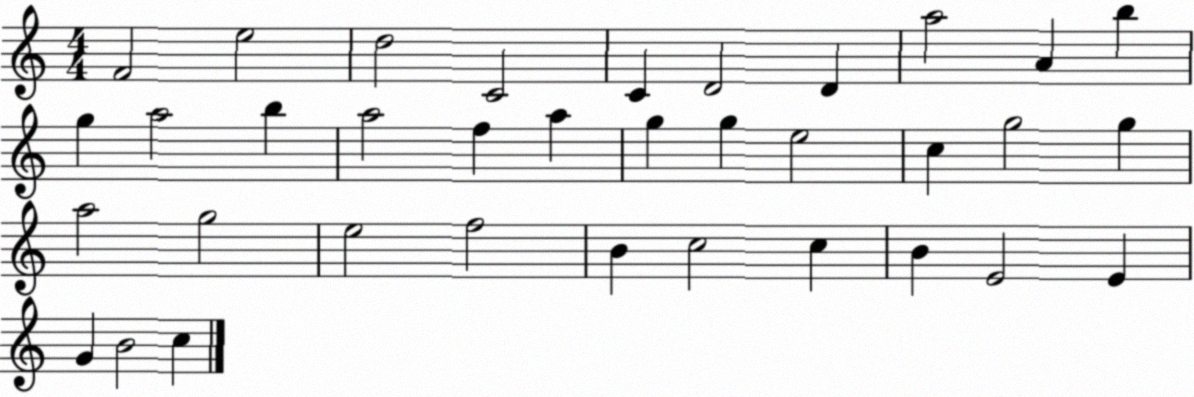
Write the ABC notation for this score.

X:1
T:
M:4/4
L:1/8
K:C
F4 e4 | d4 C4 | C2 D4 D2 | a4 A2 b2 |
g2 a4 b2 | a4 f2 a2 | g2 g2 e4 | c2 g4 g2 |
a4 g4 | e4 f4 | B2 c4 c2 | B2 E4 E2 |
G2 B4 c2 |]